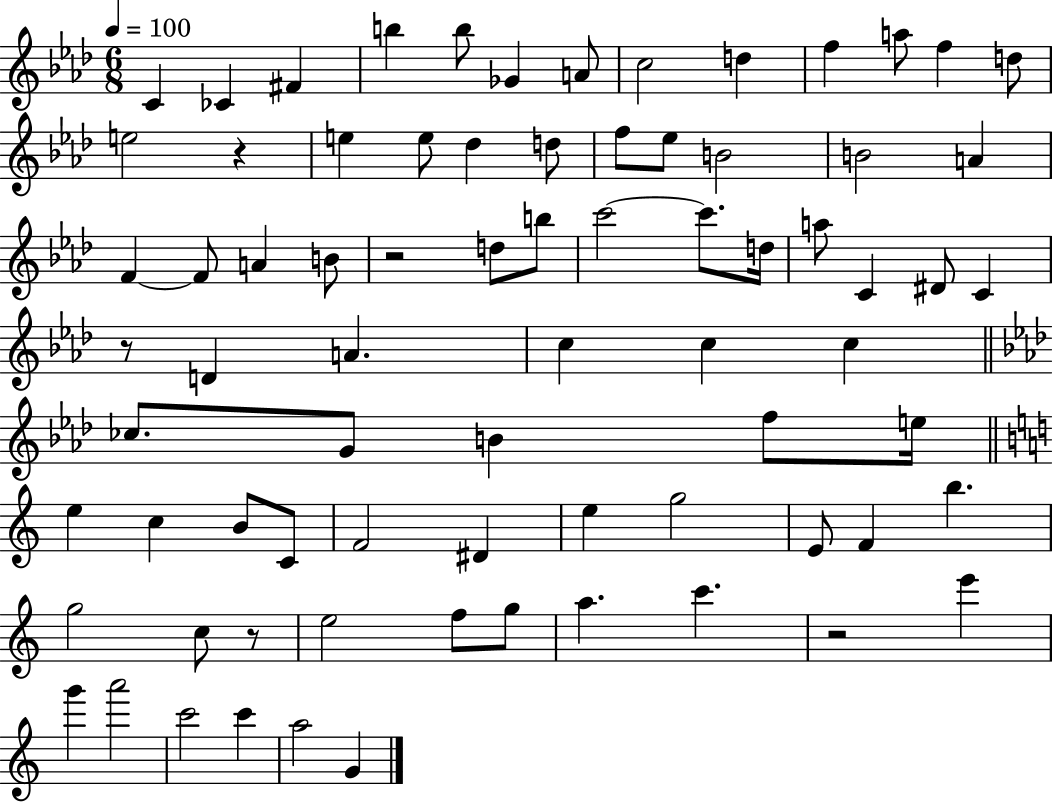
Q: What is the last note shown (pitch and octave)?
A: G4